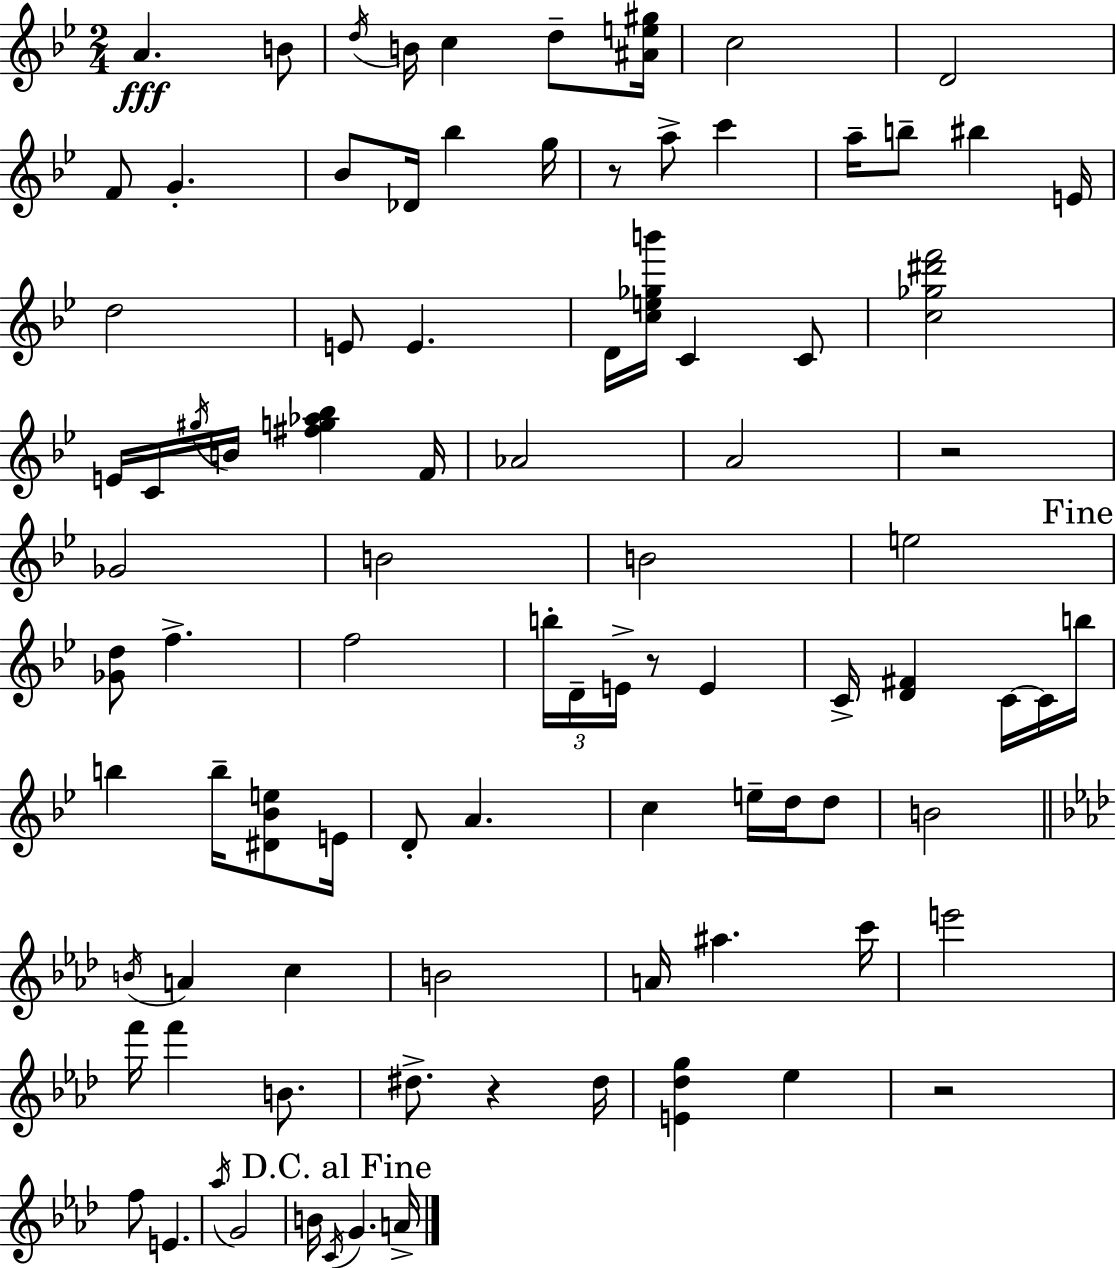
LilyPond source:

{
  \clef treble
  \numericTimeSignature
  \time 2/4
  \key g \minor
  a'4.\fff b'8 | \acciaccatura { d''16 } b'16 c''4 d''8-- <ais' e'' gis''>16 | c''2 | d'2 | \break f'8 g'4.-. | bes'8 des'16 bes''4 g''16 | r8 a''8-> c'''4 | a''16-- b''8-- bis''4 e'16 | \break d''2 | e'8 e'4. | d'16 <c'' e'' ges'' b'''>16 c'4 c'8 | <c'' ges'' dis''' f'''>2 | \break e'16 c'16 \acciaccatura { gis''16 } b'16 <fis'' g'' aes'' bes''>4 f'16 | aes'2 | a'2 | r2 | \break ges'2 | b'2 | b'2 | e''2 | \break \once \override Score.RehearsalMark.break-visibility = #begin-of-line-invisible \once \override Score.RehearsalMark.self-alignment-X = #RIGHT \mark "Fine" <ges' d''>8 f''4.-> | f''2 | \tuplet 3/2 { b''16-. d'16-- e'16-> } r8 e'4 | c'16-> <d' fis'>4 c'16~ c'16 b''16 | \break b''4 b''16-- <dis' bes' e''>8 e'16 | d'8-. a'4. | c''4 e''16-- d''16 d''8 | b'2 | \break \bar "||" \break \key aes \major \acciaccatura { b'16 } a'4 c''4 | b'2 | a'16 ais''4. c'''16 | e'''2 | \break f'''16 f'''4 b'8. | dis''8.-> r4 dis''16 | <e' des'' g''>4 ees''4 | r2 | \break f''8 e'4. | \acciaccatura { aes''16 } g'2 | b'16 \acciaccatura { c'16 } g'4. a'16-> | \once \override Score.RehearsalMark.break-visibility = #begin-of-line-invisible \once \override Score.RehearsalMark.self-alignment-X = #RIGHT \mark "D.C. al Fine" \bar "|."
}